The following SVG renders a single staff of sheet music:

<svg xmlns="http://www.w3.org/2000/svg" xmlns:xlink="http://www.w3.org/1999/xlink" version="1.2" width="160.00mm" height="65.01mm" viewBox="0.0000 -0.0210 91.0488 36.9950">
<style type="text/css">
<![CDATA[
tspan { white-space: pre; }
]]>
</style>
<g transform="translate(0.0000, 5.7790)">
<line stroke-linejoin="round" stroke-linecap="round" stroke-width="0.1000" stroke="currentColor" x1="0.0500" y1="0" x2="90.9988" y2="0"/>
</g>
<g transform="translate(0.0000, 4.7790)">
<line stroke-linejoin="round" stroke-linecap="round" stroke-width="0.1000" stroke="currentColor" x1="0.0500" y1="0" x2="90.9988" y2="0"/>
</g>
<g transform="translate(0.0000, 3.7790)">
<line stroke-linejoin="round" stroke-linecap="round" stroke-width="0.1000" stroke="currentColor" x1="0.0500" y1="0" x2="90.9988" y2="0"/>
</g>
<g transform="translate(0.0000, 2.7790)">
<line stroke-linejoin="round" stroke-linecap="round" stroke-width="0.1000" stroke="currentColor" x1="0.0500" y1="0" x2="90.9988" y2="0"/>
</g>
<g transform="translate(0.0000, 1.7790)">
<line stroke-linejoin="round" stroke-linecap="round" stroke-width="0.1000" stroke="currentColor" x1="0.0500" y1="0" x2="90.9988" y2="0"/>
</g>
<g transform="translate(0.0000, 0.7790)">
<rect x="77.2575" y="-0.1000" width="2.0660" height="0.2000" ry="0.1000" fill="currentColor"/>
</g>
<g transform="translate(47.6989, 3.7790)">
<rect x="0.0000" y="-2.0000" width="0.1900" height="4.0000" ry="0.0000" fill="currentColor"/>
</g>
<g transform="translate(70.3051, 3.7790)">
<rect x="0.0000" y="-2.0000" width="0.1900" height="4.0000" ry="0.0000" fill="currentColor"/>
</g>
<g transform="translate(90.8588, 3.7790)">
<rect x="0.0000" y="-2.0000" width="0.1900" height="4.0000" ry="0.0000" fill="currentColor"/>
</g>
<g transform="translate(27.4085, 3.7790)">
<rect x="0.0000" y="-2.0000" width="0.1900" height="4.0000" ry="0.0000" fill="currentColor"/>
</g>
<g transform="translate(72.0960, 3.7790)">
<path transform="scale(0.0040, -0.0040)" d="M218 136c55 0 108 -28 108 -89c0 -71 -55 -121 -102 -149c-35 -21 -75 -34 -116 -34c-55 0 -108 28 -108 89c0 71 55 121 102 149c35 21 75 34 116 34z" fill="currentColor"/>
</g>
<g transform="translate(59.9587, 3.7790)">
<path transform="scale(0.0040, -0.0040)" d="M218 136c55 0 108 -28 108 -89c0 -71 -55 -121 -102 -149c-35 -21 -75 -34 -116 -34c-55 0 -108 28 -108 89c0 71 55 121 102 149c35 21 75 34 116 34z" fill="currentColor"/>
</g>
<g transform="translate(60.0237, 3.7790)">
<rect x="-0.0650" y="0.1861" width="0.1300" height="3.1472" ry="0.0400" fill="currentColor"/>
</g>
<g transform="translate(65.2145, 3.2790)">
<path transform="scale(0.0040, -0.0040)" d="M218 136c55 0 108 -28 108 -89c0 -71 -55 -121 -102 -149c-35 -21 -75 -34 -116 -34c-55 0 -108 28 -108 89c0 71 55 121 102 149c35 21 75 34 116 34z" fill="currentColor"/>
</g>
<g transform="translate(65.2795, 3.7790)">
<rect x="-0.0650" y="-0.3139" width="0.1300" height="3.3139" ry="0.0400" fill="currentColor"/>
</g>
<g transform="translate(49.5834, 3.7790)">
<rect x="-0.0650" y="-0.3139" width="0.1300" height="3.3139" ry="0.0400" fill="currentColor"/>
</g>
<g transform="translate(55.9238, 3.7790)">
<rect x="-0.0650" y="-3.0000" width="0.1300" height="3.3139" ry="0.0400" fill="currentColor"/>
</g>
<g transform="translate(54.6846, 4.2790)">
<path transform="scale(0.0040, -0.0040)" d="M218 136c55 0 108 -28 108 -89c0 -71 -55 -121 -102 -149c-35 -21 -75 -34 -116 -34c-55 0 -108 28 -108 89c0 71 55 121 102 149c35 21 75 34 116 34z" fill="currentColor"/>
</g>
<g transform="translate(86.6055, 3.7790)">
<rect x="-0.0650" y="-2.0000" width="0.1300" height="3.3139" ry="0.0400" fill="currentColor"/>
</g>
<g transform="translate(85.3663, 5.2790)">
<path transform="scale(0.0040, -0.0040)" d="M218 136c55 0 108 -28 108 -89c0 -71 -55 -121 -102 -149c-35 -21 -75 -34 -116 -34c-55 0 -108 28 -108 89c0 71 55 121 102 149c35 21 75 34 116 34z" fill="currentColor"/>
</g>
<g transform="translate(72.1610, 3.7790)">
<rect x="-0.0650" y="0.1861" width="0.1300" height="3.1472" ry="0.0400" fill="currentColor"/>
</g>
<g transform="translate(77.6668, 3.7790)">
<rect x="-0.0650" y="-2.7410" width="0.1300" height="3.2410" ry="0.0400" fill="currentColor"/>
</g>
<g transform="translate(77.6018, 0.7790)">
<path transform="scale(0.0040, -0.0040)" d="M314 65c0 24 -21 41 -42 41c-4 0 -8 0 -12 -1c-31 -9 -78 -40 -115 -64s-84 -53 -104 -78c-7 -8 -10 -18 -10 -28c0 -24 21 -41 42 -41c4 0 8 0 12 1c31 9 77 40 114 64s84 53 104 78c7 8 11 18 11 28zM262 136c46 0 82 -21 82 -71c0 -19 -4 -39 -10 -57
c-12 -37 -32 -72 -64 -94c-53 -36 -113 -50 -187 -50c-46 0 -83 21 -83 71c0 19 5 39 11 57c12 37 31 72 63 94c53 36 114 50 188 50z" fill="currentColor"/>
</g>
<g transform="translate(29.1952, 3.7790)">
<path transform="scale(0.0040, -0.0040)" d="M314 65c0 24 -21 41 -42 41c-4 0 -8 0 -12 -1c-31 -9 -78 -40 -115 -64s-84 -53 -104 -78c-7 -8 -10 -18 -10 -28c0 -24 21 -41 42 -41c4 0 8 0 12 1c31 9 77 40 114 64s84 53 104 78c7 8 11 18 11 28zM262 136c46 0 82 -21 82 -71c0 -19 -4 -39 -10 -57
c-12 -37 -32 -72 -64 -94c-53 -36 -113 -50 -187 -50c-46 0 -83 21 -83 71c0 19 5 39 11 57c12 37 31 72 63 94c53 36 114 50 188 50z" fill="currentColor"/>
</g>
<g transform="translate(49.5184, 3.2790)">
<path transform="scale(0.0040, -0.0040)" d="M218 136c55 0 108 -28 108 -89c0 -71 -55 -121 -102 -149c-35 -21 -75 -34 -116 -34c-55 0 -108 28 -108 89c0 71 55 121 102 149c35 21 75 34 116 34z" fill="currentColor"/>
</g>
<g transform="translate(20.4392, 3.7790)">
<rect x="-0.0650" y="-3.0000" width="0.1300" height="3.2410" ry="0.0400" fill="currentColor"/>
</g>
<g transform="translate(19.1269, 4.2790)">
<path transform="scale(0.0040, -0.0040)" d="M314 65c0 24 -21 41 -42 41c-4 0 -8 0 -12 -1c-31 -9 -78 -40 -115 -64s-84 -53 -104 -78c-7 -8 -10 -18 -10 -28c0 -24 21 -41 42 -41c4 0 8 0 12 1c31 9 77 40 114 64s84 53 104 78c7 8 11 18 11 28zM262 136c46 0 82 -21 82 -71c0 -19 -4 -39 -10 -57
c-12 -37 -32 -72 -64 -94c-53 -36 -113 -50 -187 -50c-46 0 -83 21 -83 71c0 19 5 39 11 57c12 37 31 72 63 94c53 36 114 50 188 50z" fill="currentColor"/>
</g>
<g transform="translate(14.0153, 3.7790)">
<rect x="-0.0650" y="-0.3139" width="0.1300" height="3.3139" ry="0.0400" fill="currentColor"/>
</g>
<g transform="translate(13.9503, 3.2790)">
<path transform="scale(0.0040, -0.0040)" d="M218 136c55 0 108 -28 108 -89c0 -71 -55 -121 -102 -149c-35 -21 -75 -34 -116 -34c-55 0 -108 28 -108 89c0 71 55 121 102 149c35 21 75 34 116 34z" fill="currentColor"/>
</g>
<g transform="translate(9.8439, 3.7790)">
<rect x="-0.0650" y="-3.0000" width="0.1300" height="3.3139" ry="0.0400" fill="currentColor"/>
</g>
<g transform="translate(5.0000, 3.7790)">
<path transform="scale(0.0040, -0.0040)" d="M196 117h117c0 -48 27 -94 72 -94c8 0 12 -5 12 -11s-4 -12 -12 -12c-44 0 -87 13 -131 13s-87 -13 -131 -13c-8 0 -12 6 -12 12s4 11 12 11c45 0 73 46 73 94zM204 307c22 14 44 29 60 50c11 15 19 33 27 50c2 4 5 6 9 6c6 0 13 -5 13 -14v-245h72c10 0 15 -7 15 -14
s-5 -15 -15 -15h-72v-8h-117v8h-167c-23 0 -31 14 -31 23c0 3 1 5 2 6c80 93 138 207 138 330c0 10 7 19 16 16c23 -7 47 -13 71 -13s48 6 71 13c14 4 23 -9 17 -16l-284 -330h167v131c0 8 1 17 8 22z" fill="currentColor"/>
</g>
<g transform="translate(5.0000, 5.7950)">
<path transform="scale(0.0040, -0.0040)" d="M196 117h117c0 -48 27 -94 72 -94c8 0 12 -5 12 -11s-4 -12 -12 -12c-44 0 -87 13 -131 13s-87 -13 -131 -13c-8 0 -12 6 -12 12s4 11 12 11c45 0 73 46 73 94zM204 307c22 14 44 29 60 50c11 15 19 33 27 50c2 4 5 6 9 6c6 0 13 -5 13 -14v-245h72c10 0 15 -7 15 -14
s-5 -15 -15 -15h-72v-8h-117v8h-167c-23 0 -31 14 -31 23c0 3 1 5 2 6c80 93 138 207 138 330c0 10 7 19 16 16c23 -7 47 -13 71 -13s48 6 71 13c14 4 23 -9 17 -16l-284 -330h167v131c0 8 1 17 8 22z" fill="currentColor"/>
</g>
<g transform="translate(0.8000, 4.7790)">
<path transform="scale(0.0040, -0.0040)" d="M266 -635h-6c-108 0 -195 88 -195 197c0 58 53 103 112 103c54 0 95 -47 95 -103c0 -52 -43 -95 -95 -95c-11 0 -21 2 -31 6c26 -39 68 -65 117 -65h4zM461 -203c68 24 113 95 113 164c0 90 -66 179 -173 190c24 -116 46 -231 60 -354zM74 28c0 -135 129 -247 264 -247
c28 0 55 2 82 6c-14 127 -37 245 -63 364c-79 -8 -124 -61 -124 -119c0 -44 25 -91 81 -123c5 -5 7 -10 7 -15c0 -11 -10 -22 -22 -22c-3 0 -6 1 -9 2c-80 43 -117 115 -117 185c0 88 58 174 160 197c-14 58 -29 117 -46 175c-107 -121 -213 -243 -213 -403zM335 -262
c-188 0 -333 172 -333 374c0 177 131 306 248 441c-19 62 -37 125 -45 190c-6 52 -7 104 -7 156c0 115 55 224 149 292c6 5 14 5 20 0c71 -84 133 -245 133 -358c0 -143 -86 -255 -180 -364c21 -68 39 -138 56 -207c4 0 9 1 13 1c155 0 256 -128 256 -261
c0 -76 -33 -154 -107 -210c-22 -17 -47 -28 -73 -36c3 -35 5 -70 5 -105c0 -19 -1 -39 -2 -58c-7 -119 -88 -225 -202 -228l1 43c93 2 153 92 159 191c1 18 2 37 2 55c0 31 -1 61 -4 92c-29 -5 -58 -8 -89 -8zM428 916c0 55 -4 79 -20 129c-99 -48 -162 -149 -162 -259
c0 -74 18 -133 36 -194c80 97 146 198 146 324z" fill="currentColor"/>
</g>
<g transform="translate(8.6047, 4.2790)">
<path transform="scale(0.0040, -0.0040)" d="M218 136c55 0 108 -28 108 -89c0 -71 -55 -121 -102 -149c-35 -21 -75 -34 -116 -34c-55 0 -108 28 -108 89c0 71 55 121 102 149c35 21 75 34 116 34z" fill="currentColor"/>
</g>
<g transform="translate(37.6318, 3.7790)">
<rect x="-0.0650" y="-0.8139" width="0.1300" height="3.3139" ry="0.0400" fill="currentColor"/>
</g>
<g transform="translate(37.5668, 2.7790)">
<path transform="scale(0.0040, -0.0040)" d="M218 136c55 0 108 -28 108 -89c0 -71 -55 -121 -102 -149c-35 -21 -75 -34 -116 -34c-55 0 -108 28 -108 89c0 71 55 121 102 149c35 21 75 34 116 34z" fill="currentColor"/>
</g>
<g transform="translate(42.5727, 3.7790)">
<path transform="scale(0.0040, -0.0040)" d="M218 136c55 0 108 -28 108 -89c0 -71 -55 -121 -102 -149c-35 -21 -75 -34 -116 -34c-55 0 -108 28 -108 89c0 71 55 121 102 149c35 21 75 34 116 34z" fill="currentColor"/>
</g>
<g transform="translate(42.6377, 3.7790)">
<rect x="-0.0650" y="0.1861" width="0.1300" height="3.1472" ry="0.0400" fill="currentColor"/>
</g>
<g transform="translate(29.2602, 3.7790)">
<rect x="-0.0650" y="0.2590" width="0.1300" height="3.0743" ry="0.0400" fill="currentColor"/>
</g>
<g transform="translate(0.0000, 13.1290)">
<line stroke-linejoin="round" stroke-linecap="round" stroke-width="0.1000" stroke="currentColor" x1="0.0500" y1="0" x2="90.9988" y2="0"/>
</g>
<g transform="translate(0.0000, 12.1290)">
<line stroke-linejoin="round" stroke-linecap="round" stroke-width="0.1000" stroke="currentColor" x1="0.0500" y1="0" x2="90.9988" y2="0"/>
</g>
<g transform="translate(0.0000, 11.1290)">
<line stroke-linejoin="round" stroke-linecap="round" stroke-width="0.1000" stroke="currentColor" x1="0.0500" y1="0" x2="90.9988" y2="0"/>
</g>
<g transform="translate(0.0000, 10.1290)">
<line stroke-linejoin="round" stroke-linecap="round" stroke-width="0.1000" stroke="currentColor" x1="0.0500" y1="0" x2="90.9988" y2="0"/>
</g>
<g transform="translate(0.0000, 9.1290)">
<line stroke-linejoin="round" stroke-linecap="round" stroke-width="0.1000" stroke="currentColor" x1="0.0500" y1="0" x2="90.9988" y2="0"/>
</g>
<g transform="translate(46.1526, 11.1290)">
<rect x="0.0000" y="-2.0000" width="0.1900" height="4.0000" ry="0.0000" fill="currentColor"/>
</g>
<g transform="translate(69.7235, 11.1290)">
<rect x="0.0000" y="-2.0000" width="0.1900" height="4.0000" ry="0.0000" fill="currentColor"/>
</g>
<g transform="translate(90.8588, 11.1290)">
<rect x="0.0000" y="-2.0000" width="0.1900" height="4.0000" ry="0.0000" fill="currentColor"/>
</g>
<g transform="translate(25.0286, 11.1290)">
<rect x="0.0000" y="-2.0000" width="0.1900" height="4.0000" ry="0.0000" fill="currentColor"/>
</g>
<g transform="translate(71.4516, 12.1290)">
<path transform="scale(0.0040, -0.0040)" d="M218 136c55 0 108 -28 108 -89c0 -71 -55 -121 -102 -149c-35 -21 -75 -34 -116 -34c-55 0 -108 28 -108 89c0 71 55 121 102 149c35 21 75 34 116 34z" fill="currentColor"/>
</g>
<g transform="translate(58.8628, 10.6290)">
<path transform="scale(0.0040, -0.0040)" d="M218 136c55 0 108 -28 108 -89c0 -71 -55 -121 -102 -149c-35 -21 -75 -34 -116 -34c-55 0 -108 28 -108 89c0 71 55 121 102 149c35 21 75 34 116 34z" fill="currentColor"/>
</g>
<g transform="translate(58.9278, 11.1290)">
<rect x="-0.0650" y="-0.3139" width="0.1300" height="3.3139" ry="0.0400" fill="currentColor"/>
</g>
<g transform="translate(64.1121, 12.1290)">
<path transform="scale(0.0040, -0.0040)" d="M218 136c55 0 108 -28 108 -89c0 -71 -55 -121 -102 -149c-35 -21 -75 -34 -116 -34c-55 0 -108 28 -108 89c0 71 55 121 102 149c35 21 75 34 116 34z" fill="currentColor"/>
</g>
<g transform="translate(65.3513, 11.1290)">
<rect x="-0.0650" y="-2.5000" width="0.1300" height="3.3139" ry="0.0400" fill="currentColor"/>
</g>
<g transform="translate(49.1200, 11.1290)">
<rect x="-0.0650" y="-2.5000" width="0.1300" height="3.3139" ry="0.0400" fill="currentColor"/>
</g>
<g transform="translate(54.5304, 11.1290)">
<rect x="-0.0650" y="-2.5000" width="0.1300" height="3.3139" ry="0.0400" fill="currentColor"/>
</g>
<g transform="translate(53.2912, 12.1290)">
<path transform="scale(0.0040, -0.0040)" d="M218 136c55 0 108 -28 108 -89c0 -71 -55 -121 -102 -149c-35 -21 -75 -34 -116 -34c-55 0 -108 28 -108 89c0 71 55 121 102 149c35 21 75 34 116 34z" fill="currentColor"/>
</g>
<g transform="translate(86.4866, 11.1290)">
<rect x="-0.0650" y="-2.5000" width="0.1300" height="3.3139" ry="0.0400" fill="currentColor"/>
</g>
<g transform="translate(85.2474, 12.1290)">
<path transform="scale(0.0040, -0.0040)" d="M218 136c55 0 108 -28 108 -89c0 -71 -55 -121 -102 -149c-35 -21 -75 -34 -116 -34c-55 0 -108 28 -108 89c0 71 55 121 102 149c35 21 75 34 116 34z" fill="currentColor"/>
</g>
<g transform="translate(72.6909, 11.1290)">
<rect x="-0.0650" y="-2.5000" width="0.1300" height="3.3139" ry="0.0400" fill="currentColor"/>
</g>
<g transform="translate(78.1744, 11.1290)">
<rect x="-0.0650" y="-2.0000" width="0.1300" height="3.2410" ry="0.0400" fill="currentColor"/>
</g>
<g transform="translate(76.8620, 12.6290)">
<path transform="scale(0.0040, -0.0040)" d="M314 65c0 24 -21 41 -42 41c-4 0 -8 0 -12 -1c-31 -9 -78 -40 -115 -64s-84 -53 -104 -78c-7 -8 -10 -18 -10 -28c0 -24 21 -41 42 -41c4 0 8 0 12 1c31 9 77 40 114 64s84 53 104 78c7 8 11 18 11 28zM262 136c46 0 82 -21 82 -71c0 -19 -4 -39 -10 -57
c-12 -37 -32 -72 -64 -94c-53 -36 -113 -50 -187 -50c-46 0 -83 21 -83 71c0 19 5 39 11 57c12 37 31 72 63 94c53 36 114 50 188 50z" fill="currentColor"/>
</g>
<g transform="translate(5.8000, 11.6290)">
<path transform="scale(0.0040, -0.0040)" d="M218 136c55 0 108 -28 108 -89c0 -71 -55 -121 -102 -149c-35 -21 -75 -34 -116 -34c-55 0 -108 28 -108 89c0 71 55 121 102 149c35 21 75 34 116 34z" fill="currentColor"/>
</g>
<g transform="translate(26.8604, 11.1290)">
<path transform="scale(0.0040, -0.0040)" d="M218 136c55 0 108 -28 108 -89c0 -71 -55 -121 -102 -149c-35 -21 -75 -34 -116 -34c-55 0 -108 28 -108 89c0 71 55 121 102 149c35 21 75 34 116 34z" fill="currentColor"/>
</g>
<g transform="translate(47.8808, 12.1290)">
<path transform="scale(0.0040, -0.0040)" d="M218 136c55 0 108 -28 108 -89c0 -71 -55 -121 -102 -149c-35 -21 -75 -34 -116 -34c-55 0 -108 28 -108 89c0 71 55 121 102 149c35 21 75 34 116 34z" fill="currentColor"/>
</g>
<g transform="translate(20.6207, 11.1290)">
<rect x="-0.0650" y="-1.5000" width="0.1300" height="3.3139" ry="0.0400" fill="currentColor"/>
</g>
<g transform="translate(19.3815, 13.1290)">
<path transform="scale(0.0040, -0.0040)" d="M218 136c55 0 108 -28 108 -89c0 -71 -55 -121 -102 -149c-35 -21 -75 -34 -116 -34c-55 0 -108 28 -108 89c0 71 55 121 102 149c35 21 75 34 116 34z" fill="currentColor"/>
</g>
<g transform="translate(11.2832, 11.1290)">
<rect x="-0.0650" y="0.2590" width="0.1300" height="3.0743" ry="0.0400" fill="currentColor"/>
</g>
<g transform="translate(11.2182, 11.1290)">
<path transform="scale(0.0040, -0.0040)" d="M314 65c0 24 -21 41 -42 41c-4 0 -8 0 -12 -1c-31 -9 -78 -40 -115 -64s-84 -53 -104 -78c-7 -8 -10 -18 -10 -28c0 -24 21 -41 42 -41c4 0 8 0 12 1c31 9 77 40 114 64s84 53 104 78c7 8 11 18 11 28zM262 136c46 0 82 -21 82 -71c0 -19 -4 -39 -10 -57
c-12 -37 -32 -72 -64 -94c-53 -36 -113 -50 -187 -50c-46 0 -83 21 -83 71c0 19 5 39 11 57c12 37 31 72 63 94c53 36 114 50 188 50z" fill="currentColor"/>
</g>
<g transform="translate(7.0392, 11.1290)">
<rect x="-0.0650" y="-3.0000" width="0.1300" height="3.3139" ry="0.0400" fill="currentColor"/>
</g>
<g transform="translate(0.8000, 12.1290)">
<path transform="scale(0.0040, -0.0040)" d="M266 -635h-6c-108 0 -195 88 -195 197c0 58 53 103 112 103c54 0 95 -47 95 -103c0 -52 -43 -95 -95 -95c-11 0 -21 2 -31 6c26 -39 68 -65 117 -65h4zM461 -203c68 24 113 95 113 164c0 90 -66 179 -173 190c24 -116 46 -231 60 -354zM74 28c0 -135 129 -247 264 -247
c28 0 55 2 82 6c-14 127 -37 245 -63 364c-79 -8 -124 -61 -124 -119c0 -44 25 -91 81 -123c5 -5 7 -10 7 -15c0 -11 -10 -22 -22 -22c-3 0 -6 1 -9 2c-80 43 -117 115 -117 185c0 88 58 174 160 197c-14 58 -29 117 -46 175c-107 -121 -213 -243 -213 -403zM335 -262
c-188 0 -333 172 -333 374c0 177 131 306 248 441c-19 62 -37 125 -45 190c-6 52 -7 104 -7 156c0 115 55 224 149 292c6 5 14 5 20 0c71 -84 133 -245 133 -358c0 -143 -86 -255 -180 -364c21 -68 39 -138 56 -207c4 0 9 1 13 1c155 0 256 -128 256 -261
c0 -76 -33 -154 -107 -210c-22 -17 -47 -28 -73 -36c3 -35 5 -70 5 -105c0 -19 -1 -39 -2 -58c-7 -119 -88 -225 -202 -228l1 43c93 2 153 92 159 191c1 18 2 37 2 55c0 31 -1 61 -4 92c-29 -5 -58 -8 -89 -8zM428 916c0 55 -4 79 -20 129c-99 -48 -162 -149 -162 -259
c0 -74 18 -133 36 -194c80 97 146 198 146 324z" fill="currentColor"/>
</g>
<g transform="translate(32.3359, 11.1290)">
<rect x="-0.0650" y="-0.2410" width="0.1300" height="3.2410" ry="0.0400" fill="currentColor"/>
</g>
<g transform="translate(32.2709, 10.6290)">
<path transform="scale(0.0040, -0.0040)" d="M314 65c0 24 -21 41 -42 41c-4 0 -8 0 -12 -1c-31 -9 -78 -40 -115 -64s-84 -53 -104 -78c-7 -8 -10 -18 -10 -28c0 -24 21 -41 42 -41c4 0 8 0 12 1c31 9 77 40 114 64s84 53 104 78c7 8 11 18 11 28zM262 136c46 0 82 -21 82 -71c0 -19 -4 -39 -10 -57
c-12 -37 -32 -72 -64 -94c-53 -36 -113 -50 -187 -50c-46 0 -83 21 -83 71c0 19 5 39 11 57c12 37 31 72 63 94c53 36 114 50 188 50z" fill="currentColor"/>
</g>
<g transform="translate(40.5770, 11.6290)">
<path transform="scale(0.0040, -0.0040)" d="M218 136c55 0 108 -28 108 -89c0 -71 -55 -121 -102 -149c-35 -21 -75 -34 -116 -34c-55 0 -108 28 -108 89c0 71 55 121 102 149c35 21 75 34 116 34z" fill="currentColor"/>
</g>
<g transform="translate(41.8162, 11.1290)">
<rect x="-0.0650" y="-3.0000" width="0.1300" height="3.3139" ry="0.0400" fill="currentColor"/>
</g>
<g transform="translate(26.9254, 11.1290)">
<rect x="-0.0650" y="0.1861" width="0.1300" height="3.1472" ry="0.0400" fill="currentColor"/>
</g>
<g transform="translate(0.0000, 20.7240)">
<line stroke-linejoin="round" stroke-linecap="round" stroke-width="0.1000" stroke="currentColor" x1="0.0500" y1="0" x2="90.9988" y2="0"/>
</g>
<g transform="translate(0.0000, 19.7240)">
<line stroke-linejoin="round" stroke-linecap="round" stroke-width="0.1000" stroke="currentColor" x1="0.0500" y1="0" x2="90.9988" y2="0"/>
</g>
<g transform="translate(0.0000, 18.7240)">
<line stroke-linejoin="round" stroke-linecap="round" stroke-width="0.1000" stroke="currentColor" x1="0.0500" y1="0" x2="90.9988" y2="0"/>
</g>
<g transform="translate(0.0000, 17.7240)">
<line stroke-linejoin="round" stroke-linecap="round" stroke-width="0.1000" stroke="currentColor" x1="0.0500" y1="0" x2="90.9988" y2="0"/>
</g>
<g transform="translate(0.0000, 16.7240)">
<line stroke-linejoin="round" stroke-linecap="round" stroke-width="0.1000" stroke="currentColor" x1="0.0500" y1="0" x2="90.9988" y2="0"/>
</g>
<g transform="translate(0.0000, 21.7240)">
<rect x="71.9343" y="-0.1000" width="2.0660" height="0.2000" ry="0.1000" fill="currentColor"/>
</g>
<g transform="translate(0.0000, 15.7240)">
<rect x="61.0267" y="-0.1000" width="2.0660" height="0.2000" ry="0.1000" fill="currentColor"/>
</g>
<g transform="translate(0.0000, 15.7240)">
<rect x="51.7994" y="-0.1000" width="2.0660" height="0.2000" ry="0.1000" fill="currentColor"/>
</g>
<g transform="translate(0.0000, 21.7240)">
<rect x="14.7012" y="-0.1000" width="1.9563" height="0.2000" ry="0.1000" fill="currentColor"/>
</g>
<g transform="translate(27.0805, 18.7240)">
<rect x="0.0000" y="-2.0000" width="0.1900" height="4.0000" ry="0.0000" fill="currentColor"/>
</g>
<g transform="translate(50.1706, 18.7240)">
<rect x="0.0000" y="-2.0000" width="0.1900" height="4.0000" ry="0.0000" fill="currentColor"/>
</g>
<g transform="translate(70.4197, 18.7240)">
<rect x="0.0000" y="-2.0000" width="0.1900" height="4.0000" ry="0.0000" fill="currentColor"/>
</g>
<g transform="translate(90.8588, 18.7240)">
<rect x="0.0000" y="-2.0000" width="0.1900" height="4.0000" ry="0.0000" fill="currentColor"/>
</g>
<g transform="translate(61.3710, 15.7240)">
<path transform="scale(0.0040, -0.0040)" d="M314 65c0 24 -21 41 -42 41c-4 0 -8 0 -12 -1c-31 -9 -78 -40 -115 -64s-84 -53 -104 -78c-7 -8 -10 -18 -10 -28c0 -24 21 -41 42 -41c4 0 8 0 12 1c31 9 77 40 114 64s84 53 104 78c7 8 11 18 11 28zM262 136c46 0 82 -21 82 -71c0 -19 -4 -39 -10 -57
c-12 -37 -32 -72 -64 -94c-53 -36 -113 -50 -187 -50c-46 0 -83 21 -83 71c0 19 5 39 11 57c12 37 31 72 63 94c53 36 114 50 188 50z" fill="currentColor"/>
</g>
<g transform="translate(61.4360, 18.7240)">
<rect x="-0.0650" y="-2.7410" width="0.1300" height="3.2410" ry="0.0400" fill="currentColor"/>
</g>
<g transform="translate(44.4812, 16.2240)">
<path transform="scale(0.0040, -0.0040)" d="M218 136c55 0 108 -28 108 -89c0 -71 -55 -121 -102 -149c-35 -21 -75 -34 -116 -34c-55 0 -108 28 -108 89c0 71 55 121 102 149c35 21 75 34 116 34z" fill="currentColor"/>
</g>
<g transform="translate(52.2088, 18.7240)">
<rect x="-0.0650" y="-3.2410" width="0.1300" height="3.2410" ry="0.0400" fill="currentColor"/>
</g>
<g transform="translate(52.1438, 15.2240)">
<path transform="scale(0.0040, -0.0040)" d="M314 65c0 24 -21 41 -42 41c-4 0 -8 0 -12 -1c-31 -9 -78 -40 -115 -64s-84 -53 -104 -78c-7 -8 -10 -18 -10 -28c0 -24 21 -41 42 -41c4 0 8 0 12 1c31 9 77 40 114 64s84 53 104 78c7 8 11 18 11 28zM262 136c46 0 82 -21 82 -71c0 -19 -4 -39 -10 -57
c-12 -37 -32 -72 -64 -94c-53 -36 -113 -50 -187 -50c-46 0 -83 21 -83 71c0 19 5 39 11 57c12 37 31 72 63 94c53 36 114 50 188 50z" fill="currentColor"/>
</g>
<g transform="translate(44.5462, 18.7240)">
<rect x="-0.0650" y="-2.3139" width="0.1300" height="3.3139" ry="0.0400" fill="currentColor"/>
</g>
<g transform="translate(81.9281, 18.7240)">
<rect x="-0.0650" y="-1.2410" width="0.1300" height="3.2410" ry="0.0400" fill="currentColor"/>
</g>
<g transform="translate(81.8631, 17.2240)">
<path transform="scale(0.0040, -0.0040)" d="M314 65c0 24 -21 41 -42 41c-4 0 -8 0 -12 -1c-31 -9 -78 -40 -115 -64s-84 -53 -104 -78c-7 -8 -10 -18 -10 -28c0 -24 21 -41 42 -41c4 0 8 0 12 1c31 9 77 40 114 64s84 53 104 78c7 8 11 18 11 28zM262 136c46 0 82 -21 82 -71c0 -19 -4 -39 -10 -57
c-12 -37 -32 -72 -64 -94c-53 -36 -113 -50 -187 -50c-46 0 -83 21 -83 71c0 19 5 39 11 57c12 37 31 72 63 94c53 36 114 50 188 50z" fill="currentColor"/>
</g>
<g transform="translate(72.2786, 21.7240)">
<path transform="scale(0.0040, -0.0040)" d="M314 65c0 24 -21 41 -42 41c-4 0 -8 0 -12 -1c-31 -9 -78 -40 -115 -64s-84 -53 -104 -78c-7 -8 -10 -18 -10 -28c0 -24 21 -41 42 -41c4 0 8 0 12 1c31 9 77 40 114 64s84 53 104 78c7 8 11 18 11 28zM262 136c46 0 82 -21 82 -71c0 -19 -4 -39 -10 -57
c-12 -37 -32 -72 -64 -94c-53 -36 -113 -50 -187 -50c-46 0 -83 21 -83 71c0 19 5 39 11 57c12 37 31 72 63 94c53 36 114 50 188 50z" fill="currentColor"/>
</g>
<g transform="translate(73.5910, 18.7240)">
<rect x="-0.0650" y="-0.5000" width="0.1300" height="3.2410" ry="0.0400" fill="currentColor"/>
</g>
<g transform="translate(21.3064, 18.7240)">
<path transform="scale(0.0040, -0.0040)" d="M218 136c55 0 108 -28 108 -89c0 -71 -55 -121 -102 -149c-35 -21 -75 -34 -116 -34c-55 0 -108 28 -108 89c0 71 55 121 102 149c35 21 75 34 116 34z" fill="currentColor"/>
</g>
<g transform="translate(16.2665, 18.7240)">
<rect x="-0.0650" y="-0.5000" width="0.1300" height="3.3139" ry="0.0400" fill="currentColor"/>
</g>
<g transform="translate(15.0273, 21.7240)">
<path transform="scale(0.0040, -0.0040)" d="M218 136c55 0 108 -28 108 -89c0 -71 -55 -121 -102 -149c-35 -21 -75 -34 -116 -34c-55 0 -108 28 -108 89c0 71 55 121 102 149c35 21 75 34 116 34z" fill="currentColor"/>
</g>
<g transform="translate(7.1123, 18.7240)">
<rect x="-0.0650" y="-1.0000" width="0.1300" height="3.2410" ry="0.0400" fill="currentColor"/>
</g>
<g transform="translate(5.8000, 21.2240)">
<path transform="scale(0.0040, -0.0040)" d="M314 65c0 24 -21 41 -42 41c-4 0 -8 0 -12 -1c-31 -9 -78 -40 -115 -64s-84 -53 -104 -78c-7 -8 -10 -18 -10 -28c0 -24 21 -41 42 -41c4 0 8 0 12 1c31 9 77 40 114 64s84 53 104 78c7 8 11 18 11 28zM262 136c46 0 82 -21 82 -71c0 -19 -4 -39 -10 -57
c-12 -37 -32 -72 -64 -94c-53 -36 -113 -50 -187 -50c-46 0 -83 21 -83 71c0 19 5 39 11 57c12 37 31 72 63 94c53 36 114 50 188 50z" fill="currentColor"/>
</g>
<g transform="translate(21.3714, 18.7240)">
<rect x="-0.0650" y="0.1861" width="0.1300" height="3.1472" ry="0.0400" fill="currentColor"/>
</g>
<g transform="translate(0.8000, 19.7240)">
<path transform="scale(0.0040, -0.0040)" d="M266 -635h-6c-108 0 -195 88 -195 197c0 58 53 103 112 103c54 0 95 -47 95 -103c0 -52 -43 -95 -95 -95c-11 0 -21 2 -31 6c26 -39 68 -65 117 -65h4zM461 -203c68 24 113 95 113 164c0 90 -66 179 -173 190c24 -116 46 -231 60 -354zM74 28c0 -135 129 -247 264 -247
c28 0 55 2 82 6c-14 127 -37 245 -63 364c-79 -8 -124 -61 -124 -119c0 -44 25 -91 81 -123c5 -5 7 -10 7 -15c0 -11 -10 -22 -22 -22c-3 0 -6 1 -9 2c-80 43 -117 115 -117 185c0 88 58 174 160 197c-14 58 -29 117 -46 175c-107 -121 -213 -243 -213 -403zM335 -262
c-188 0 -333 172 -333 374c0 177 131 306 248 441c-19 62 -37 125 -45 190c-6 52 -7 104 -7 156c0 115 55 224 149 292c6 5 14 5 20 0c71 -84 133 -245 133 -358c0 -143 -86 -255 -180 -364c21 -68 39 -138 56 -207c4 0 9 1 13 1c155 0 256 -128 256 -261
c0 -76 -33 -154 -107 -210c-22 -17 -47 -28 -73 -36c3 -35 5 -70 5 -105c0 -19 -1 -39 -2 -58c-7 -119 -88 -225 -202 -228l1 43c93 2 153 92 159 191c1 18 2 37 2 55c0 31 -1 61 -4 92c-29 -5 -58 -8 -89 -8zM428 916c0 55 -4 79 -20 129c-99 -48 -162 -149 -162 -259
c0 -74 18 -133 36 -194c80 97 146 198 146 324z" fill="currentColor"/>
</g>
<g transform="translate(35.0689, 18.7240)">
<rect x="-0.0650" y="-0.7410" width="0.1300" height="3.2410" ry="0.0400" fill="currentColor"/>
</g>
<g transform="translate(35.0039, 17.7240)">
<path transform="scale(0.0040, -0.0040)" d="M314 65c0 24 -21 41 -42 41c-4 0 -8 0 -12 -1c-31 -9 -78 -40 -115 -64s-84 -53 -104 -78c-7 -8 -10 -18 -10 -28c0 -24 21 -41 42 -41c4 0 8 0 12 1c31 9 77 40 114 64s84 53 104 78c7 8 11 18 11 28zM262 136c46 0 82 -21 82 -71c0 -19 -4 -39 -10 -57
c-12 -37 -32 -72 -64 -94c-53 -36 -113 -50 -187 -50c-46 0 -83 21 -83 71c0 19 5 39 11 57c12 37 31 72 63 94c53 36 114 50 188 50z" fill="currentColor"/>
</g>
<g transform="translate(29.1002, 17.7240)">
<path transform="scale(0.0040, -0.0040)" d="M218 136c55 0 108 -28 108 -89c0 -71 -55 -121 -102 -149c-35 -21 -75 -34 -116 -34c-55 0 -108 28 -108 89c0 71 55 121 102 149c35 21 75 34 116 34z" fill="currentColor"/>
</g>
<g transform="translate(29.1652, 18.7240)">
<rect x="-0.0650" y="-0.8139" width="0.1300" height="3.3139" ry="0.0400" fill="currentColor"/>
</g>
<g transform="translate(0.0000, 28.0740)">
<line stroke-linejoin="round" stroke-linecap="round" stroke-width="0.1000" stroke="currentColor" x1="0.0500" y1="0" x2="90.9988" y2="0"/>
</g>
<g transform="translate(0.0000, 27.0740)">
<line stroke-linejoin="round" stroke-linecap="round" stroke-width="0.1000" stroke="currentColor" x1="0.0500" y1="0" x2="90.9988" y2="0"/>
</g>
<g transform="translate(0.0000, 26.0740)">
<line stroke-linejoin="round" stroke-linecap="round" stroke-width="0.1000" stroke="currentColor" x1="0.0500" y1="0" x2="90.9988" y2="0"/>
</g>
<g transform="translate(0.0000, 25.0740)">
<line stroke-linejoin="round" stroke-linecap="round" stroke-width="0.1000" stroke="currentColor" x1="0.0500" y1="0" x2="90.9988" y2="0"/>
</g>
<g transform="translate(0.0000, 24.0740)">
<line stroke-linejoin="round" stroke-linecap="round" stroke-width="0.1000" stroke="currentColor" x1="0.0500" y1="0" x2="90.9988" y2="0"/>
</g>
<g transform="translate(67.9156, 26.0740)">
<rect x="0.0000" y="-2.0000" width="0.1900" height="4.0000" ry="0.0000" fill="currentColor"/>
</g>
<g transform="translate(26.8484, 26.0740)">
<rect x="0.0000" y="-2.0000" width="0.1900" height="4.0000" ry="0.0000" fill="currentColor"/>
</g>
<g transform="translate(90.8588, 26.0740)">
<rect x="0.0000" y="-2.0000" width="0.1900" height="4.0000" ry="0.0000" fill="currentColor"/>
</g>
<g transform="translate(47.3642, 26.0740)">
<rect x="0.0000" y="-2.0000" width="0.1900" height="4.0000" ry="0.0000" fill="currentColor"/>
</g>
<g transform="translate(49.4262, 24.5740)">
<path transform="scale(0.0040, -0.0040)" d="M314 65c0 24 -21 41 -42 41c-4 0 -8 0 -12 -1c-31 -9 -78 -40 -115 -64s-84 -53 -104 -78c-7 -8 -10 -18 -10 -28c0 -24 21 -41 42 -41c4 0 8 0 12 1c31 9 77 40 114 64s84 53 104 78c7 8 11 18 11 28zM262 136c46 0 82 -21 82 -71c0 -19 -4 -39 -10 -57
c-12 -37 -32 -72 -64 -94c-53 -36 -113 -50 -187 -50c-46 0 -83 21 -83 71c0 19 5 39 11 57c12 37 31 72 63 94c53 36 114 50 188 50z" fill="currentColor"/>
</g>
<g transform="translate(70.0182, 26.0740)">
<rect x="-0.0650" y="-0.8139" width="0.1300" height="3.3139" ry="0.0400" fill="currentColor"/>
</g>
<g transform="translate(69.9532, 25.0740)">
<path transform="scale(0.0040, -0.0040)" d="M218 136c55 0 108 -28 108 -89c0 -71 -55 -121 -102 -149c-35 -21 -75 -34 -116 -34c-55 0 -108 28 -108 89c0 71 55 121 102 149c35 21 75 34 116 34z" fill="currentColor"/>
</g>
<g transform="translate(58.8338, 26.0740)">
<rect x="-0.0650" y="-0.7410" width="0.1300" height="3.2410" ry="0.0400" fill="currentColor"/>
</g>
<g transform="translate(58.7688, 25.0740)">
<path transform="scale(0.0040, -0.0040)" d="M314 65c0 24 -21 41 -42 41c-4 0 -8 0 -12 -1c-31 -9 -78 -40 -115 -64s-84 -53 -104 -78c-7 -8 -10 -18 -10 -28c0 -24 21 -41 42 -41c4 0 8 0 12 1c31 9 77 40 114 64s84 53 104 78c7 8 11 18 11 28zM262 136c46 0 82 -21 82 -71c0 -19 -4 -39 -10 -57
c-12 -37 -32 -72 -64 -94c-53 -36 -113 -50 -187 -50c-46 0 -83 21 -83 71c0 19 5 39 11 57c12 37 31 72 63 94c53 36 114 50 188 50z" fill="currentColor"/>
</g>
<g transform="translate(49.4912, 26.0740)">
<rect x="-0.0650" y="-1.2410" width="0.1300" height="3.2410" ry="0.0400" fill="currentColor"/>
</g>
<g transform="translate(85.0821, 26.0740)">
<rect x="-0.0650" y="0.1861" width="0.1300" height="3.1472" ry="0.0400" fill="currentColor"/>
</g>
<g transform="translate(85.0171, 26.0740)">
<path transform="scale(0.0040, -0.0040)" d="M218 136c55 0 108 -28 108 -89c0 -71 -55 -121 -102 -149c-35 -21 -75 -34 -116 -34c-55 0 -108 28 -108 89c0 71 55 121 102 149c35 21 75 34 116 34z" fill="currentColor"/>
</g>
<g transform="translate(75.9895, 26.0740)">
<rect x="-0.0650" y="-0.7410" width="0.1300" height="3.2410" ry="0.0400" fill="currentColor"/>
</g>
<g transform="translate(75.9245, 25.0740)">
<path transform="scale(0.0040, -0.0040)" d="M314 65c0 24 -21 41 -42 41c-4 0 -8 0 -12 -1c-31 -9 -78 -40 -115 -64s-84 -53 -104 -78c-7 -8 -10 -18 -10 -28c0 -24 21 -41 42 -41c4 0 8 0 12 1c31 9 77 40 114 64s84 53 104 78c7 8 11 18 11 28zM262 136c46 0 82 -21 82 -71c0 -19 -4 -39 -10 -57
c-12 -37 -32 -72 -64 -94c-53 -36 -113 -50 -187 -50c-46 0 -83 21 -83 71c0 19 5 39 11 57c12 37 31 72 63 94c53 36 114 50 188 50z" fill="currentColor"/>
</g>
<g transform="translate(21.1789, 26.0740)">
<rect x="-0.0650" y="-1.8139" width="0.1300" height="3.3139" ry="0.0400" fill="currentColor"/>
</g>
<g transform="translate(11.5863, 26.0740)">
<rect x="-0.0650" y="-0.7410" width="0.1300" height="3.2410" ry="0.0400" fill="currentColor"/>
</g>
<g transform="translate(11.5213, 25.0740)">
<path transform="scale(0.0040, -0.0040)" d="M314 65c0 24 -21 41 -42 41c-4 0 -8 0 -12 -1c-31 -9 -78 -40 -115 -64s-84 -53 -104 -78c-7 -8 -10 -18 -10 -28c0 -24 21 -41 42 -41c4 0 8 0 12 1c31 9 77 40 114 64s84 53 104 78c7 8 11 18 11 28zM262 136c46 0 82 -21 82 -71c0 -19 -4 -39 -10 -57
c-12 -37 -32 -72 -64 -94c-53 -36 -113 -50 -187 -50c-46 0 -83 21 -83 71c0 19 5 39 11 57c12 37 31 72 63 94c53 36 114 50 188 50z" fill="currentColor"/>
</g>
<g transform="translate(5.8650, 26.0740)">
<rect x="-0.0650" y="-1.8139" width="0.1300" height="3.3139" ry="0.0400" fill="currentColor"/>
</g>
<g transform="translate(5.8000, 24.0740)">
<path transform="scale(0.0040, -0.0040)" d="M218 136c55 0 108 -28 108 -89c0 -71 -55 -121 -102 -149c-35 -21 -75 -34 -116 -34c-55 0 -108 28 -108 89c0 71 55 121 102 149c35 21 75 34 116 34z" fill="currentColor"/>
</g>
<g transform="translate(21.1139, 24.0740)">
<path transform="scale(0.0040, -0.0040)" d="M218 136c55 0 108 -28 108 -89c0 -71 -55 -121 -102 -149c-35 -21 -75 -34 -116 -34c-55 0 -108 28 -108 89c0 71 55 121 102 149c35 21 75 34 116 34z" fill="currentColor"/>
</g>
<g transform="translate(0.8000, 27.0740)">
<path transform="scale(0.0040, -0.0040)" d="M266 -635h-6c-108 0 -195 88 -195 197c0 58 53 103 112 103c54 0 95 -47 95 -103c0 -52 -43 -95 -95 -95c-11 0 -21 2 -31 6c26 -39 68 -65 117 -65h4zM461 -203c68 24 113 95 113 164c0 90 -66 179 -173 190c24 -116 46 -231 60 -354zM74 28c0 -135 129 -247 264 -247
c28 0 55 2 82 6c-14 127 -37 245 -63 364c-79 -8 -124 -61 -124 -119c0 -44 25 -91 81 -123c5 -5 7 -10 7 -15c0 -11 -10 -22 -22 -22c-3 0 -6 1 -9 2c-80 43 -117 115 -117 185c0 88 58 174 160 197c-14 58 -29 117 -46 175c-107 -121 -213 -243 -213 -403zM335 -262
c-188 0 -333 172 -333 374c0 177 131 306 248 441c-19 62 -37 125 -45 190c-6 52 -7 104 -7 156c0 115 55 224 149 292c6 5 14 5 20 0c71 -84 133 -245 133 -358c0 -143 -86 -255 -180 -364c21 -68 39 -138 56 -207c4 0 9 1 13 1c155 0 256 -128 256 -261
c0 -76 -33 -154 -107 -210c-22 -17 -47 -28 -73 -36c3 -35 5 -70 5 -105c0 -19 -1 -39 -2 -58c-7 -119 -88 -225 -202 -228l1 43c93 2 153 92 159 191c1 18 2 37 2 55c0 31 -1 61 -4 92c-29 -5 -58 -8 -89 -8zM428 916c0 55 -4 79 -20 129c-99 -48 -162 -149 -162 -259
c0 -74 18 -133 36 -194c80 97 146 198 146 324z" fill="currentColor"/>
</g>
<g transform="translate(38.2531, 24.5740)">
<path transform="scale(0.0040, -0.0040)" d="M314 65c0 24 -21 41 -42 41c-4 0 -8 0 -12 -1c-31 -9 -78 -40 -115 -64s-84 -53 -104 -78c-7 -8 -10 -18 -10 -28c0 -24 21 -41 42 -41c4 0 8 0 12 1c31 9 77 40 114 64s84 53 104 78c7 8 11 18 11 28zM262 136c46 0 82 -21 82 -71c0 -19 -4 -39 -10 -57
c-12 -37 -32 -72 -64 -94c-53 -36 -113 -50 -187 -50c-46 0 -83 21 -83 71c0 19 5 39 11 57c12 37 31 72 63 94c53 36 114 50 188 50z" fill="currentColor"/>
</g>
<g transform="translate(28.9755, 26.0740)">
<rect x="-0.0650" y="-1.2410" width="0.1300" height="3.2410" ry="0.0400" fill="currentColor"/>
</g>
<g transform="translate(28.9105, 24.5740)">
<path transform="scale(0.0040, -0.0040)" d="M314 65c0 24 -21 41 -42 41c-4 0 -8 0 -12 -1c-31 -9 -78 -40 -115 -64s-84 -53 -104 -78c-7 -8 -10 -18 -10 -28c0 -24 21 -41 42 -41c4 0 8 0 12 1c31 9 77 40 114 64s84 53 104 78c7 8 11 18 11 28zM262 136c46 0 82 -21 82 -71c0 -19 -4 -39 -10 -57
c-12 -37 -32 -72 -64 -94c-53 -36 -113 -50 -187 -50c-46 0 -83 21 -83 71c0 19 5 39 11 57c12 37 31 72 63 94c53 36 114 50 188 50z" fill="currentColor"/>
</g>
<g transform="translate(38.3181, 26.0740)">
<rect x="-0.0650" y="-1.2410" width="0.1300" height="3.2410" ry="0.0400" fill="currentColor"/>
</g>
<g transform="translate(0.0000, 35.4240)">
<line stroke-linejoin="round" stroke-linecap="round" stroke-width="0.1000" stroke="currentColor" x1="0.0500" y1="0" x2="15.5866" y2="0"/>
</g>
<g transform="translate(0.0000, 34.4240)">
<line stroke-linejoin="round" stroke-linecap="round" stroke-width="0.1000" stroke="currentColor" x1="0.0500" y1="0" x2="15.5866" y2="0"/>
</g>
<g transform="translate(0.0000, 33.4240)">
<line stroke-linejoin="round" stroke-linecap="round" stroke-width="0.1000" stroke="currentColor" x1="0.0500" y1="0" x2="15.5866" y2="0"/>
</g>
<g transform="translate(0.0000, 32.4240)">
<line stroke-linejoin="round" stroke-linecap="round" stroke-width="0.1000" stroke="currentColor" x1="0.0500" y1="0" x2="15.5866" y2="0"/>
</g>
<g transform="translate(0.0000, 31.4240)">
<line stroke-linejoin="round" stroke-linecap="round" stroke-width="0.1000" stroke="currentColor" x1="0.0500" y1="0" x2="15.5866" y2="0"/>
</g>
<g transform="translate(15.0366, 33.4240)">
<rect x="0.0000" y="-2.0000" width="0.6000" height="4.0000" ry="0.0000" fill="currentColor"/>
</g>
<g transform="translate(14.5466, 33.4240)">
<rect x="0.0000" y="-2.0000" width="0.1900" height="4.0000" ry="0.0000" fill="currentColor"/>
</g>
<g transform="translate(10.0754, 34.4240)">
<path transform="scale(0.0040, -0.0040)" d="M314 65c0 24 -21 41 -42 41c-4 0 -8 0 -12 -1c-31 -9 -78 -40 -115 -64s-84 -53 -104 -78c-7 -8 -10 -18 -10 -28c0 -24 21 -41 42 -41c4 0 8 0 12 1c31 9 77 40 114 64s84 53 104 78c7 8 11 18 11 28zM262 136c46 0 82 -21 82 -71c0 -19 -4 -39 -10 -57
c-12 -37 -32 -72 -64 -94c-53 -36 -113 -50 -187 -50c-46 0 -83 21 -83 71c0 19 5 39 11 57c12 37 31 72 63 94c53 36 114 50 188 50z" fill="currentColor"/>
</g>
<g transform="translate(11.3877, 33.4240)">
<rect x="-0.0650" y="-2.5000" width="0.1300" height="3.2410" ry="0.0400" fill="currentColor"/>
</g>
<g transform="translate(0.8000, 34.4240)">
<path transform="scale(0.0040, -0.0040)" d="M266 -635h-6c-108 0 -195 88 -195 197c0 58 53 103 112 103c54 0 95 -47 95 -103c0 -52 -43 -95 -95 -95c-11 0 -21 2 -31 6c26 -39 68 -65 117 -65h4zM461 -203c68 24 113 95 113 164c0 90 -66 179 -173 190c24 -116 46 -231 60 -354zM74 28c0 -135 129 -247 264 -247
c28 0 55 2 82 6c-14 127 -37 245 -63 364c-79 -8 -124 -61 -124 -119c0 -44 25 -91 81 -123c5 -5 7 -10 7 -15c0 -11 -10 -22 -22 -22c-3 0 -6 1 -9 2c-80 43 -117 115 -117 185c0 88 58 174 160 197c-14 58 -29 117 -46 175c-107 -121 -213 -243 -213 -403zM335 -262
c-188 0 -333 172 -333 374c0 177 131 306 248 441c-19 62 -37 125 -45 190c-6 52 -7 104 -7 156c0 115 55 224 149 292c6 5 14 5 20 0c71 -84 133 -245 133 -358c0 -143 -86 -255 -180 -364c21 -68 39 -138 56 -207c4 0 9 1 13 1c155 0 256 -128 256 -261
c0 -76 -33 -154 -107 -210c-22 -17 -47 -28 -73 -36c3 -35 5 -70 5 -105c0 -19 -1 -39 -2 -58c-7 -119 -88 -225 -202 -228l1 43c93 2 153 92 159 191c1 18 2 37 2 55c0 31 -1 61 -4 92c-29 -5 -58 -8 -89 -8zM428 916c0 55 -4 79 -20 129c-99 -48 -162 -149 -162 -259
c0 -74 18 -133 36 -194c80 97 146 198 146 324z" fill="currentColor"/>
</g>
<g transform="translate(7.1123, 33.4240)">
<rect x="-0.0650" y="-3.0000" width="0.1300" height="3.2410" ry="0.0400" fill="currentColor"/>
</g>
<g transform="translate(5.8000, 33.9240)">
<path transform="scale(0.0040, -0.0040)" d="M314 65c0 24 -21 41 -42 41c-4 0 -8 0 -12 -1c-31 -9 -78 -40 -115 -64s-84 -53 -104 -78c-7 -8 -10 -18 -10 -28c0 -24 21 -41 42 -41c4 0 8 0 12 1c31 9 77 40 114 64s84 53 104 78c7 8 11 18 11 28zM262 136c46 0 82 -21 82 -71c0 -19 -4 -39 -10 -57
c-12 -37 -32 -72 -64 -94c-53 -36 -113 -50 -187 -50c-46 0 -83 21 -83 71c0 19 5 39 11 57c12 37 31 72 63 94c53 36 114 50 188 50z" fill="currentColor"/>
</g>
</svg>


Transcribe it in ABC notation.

X:1
T:
M:4/4
L:1/8
K:C
A2 c2 A4 | B4 d2 B2 | c2 A2 B2 c2 | B2 a4 F2 |
A2 B4 E2 | B2 c4 A2 | G2 G2 c2 G2 | G2 F4 G2 |
D4 C2 B2 | d2 d4 g2 | b4 a4 | C4 e4 |
f2 d4 f2 | e4 e4 | e4 d4 | d2 d4 B2 |
A4 G4 |]